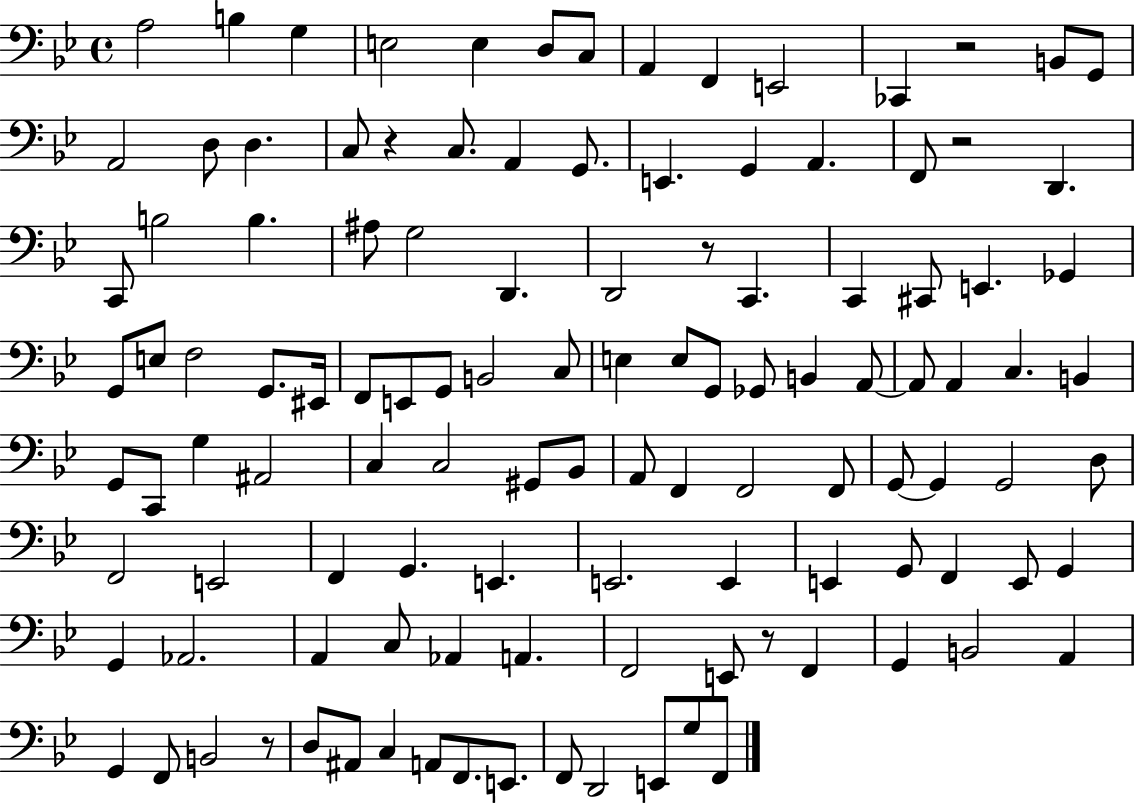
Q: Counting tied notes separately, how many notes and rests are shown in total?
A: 117